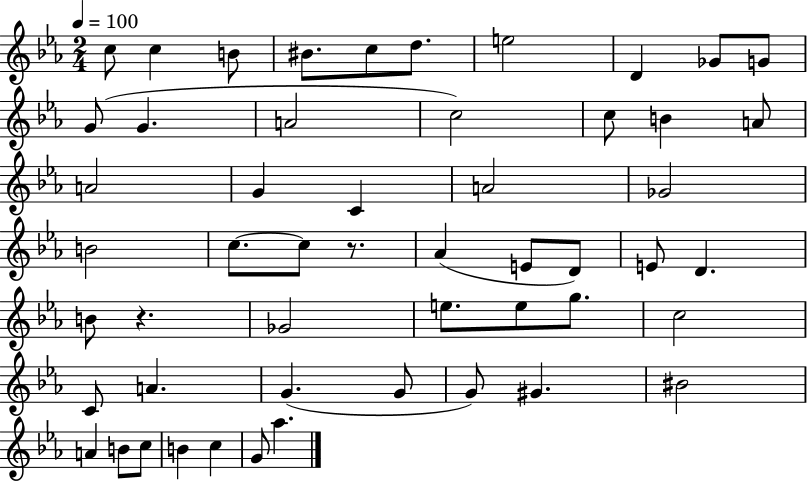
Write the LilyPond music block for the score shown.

{
  \clef treble
  \numericTimeSignature
  \time 2/4
  \key ees \major
  \tempo 4 = 100
  c''8 c''4 b'8 | bis'8. c''8 d''8. | e''2 | d'4 ges'8 g'8 | \break g'8( g'4. | a'2 | c''2) | c''8 b'4 a'8 | \break a'2 | g'4 c'4 | a'2 | ges'2 | \break b'2 | c''8.~ c''8 r8. | aes'4( e'8 d'8) | e'8 d'4. | \break b'8 r4. | ges'2 | e''8. e''8 g''8. | c''2 | \break c'8 a'4. | g'4.( g'8 | g'8) gis'4. | bis'2 | \break a'4 b'8 c''8 | b'4 c''4 | g'8 aes''4. | \bar "|."
}